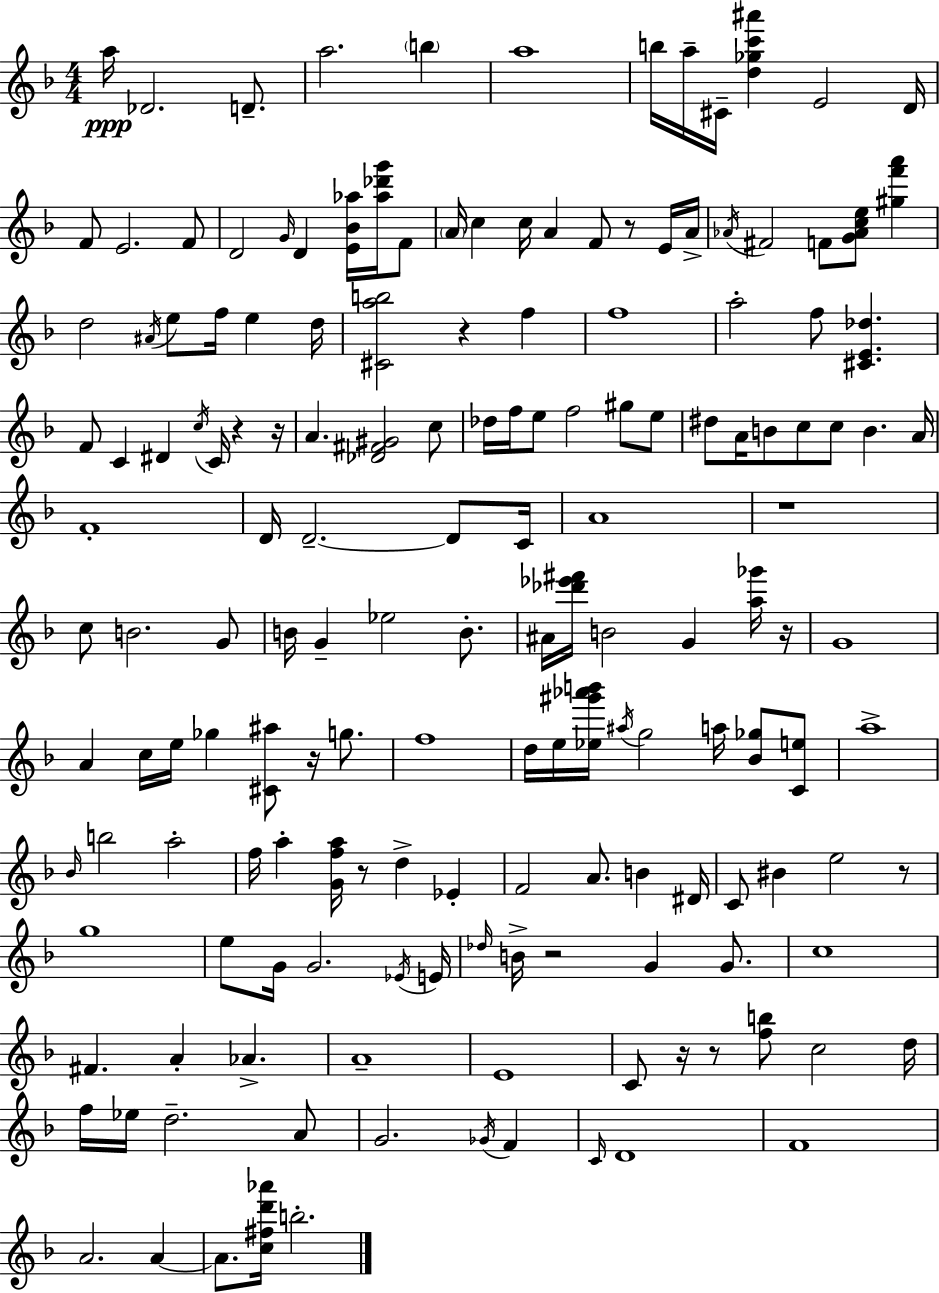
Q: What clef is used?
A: treble